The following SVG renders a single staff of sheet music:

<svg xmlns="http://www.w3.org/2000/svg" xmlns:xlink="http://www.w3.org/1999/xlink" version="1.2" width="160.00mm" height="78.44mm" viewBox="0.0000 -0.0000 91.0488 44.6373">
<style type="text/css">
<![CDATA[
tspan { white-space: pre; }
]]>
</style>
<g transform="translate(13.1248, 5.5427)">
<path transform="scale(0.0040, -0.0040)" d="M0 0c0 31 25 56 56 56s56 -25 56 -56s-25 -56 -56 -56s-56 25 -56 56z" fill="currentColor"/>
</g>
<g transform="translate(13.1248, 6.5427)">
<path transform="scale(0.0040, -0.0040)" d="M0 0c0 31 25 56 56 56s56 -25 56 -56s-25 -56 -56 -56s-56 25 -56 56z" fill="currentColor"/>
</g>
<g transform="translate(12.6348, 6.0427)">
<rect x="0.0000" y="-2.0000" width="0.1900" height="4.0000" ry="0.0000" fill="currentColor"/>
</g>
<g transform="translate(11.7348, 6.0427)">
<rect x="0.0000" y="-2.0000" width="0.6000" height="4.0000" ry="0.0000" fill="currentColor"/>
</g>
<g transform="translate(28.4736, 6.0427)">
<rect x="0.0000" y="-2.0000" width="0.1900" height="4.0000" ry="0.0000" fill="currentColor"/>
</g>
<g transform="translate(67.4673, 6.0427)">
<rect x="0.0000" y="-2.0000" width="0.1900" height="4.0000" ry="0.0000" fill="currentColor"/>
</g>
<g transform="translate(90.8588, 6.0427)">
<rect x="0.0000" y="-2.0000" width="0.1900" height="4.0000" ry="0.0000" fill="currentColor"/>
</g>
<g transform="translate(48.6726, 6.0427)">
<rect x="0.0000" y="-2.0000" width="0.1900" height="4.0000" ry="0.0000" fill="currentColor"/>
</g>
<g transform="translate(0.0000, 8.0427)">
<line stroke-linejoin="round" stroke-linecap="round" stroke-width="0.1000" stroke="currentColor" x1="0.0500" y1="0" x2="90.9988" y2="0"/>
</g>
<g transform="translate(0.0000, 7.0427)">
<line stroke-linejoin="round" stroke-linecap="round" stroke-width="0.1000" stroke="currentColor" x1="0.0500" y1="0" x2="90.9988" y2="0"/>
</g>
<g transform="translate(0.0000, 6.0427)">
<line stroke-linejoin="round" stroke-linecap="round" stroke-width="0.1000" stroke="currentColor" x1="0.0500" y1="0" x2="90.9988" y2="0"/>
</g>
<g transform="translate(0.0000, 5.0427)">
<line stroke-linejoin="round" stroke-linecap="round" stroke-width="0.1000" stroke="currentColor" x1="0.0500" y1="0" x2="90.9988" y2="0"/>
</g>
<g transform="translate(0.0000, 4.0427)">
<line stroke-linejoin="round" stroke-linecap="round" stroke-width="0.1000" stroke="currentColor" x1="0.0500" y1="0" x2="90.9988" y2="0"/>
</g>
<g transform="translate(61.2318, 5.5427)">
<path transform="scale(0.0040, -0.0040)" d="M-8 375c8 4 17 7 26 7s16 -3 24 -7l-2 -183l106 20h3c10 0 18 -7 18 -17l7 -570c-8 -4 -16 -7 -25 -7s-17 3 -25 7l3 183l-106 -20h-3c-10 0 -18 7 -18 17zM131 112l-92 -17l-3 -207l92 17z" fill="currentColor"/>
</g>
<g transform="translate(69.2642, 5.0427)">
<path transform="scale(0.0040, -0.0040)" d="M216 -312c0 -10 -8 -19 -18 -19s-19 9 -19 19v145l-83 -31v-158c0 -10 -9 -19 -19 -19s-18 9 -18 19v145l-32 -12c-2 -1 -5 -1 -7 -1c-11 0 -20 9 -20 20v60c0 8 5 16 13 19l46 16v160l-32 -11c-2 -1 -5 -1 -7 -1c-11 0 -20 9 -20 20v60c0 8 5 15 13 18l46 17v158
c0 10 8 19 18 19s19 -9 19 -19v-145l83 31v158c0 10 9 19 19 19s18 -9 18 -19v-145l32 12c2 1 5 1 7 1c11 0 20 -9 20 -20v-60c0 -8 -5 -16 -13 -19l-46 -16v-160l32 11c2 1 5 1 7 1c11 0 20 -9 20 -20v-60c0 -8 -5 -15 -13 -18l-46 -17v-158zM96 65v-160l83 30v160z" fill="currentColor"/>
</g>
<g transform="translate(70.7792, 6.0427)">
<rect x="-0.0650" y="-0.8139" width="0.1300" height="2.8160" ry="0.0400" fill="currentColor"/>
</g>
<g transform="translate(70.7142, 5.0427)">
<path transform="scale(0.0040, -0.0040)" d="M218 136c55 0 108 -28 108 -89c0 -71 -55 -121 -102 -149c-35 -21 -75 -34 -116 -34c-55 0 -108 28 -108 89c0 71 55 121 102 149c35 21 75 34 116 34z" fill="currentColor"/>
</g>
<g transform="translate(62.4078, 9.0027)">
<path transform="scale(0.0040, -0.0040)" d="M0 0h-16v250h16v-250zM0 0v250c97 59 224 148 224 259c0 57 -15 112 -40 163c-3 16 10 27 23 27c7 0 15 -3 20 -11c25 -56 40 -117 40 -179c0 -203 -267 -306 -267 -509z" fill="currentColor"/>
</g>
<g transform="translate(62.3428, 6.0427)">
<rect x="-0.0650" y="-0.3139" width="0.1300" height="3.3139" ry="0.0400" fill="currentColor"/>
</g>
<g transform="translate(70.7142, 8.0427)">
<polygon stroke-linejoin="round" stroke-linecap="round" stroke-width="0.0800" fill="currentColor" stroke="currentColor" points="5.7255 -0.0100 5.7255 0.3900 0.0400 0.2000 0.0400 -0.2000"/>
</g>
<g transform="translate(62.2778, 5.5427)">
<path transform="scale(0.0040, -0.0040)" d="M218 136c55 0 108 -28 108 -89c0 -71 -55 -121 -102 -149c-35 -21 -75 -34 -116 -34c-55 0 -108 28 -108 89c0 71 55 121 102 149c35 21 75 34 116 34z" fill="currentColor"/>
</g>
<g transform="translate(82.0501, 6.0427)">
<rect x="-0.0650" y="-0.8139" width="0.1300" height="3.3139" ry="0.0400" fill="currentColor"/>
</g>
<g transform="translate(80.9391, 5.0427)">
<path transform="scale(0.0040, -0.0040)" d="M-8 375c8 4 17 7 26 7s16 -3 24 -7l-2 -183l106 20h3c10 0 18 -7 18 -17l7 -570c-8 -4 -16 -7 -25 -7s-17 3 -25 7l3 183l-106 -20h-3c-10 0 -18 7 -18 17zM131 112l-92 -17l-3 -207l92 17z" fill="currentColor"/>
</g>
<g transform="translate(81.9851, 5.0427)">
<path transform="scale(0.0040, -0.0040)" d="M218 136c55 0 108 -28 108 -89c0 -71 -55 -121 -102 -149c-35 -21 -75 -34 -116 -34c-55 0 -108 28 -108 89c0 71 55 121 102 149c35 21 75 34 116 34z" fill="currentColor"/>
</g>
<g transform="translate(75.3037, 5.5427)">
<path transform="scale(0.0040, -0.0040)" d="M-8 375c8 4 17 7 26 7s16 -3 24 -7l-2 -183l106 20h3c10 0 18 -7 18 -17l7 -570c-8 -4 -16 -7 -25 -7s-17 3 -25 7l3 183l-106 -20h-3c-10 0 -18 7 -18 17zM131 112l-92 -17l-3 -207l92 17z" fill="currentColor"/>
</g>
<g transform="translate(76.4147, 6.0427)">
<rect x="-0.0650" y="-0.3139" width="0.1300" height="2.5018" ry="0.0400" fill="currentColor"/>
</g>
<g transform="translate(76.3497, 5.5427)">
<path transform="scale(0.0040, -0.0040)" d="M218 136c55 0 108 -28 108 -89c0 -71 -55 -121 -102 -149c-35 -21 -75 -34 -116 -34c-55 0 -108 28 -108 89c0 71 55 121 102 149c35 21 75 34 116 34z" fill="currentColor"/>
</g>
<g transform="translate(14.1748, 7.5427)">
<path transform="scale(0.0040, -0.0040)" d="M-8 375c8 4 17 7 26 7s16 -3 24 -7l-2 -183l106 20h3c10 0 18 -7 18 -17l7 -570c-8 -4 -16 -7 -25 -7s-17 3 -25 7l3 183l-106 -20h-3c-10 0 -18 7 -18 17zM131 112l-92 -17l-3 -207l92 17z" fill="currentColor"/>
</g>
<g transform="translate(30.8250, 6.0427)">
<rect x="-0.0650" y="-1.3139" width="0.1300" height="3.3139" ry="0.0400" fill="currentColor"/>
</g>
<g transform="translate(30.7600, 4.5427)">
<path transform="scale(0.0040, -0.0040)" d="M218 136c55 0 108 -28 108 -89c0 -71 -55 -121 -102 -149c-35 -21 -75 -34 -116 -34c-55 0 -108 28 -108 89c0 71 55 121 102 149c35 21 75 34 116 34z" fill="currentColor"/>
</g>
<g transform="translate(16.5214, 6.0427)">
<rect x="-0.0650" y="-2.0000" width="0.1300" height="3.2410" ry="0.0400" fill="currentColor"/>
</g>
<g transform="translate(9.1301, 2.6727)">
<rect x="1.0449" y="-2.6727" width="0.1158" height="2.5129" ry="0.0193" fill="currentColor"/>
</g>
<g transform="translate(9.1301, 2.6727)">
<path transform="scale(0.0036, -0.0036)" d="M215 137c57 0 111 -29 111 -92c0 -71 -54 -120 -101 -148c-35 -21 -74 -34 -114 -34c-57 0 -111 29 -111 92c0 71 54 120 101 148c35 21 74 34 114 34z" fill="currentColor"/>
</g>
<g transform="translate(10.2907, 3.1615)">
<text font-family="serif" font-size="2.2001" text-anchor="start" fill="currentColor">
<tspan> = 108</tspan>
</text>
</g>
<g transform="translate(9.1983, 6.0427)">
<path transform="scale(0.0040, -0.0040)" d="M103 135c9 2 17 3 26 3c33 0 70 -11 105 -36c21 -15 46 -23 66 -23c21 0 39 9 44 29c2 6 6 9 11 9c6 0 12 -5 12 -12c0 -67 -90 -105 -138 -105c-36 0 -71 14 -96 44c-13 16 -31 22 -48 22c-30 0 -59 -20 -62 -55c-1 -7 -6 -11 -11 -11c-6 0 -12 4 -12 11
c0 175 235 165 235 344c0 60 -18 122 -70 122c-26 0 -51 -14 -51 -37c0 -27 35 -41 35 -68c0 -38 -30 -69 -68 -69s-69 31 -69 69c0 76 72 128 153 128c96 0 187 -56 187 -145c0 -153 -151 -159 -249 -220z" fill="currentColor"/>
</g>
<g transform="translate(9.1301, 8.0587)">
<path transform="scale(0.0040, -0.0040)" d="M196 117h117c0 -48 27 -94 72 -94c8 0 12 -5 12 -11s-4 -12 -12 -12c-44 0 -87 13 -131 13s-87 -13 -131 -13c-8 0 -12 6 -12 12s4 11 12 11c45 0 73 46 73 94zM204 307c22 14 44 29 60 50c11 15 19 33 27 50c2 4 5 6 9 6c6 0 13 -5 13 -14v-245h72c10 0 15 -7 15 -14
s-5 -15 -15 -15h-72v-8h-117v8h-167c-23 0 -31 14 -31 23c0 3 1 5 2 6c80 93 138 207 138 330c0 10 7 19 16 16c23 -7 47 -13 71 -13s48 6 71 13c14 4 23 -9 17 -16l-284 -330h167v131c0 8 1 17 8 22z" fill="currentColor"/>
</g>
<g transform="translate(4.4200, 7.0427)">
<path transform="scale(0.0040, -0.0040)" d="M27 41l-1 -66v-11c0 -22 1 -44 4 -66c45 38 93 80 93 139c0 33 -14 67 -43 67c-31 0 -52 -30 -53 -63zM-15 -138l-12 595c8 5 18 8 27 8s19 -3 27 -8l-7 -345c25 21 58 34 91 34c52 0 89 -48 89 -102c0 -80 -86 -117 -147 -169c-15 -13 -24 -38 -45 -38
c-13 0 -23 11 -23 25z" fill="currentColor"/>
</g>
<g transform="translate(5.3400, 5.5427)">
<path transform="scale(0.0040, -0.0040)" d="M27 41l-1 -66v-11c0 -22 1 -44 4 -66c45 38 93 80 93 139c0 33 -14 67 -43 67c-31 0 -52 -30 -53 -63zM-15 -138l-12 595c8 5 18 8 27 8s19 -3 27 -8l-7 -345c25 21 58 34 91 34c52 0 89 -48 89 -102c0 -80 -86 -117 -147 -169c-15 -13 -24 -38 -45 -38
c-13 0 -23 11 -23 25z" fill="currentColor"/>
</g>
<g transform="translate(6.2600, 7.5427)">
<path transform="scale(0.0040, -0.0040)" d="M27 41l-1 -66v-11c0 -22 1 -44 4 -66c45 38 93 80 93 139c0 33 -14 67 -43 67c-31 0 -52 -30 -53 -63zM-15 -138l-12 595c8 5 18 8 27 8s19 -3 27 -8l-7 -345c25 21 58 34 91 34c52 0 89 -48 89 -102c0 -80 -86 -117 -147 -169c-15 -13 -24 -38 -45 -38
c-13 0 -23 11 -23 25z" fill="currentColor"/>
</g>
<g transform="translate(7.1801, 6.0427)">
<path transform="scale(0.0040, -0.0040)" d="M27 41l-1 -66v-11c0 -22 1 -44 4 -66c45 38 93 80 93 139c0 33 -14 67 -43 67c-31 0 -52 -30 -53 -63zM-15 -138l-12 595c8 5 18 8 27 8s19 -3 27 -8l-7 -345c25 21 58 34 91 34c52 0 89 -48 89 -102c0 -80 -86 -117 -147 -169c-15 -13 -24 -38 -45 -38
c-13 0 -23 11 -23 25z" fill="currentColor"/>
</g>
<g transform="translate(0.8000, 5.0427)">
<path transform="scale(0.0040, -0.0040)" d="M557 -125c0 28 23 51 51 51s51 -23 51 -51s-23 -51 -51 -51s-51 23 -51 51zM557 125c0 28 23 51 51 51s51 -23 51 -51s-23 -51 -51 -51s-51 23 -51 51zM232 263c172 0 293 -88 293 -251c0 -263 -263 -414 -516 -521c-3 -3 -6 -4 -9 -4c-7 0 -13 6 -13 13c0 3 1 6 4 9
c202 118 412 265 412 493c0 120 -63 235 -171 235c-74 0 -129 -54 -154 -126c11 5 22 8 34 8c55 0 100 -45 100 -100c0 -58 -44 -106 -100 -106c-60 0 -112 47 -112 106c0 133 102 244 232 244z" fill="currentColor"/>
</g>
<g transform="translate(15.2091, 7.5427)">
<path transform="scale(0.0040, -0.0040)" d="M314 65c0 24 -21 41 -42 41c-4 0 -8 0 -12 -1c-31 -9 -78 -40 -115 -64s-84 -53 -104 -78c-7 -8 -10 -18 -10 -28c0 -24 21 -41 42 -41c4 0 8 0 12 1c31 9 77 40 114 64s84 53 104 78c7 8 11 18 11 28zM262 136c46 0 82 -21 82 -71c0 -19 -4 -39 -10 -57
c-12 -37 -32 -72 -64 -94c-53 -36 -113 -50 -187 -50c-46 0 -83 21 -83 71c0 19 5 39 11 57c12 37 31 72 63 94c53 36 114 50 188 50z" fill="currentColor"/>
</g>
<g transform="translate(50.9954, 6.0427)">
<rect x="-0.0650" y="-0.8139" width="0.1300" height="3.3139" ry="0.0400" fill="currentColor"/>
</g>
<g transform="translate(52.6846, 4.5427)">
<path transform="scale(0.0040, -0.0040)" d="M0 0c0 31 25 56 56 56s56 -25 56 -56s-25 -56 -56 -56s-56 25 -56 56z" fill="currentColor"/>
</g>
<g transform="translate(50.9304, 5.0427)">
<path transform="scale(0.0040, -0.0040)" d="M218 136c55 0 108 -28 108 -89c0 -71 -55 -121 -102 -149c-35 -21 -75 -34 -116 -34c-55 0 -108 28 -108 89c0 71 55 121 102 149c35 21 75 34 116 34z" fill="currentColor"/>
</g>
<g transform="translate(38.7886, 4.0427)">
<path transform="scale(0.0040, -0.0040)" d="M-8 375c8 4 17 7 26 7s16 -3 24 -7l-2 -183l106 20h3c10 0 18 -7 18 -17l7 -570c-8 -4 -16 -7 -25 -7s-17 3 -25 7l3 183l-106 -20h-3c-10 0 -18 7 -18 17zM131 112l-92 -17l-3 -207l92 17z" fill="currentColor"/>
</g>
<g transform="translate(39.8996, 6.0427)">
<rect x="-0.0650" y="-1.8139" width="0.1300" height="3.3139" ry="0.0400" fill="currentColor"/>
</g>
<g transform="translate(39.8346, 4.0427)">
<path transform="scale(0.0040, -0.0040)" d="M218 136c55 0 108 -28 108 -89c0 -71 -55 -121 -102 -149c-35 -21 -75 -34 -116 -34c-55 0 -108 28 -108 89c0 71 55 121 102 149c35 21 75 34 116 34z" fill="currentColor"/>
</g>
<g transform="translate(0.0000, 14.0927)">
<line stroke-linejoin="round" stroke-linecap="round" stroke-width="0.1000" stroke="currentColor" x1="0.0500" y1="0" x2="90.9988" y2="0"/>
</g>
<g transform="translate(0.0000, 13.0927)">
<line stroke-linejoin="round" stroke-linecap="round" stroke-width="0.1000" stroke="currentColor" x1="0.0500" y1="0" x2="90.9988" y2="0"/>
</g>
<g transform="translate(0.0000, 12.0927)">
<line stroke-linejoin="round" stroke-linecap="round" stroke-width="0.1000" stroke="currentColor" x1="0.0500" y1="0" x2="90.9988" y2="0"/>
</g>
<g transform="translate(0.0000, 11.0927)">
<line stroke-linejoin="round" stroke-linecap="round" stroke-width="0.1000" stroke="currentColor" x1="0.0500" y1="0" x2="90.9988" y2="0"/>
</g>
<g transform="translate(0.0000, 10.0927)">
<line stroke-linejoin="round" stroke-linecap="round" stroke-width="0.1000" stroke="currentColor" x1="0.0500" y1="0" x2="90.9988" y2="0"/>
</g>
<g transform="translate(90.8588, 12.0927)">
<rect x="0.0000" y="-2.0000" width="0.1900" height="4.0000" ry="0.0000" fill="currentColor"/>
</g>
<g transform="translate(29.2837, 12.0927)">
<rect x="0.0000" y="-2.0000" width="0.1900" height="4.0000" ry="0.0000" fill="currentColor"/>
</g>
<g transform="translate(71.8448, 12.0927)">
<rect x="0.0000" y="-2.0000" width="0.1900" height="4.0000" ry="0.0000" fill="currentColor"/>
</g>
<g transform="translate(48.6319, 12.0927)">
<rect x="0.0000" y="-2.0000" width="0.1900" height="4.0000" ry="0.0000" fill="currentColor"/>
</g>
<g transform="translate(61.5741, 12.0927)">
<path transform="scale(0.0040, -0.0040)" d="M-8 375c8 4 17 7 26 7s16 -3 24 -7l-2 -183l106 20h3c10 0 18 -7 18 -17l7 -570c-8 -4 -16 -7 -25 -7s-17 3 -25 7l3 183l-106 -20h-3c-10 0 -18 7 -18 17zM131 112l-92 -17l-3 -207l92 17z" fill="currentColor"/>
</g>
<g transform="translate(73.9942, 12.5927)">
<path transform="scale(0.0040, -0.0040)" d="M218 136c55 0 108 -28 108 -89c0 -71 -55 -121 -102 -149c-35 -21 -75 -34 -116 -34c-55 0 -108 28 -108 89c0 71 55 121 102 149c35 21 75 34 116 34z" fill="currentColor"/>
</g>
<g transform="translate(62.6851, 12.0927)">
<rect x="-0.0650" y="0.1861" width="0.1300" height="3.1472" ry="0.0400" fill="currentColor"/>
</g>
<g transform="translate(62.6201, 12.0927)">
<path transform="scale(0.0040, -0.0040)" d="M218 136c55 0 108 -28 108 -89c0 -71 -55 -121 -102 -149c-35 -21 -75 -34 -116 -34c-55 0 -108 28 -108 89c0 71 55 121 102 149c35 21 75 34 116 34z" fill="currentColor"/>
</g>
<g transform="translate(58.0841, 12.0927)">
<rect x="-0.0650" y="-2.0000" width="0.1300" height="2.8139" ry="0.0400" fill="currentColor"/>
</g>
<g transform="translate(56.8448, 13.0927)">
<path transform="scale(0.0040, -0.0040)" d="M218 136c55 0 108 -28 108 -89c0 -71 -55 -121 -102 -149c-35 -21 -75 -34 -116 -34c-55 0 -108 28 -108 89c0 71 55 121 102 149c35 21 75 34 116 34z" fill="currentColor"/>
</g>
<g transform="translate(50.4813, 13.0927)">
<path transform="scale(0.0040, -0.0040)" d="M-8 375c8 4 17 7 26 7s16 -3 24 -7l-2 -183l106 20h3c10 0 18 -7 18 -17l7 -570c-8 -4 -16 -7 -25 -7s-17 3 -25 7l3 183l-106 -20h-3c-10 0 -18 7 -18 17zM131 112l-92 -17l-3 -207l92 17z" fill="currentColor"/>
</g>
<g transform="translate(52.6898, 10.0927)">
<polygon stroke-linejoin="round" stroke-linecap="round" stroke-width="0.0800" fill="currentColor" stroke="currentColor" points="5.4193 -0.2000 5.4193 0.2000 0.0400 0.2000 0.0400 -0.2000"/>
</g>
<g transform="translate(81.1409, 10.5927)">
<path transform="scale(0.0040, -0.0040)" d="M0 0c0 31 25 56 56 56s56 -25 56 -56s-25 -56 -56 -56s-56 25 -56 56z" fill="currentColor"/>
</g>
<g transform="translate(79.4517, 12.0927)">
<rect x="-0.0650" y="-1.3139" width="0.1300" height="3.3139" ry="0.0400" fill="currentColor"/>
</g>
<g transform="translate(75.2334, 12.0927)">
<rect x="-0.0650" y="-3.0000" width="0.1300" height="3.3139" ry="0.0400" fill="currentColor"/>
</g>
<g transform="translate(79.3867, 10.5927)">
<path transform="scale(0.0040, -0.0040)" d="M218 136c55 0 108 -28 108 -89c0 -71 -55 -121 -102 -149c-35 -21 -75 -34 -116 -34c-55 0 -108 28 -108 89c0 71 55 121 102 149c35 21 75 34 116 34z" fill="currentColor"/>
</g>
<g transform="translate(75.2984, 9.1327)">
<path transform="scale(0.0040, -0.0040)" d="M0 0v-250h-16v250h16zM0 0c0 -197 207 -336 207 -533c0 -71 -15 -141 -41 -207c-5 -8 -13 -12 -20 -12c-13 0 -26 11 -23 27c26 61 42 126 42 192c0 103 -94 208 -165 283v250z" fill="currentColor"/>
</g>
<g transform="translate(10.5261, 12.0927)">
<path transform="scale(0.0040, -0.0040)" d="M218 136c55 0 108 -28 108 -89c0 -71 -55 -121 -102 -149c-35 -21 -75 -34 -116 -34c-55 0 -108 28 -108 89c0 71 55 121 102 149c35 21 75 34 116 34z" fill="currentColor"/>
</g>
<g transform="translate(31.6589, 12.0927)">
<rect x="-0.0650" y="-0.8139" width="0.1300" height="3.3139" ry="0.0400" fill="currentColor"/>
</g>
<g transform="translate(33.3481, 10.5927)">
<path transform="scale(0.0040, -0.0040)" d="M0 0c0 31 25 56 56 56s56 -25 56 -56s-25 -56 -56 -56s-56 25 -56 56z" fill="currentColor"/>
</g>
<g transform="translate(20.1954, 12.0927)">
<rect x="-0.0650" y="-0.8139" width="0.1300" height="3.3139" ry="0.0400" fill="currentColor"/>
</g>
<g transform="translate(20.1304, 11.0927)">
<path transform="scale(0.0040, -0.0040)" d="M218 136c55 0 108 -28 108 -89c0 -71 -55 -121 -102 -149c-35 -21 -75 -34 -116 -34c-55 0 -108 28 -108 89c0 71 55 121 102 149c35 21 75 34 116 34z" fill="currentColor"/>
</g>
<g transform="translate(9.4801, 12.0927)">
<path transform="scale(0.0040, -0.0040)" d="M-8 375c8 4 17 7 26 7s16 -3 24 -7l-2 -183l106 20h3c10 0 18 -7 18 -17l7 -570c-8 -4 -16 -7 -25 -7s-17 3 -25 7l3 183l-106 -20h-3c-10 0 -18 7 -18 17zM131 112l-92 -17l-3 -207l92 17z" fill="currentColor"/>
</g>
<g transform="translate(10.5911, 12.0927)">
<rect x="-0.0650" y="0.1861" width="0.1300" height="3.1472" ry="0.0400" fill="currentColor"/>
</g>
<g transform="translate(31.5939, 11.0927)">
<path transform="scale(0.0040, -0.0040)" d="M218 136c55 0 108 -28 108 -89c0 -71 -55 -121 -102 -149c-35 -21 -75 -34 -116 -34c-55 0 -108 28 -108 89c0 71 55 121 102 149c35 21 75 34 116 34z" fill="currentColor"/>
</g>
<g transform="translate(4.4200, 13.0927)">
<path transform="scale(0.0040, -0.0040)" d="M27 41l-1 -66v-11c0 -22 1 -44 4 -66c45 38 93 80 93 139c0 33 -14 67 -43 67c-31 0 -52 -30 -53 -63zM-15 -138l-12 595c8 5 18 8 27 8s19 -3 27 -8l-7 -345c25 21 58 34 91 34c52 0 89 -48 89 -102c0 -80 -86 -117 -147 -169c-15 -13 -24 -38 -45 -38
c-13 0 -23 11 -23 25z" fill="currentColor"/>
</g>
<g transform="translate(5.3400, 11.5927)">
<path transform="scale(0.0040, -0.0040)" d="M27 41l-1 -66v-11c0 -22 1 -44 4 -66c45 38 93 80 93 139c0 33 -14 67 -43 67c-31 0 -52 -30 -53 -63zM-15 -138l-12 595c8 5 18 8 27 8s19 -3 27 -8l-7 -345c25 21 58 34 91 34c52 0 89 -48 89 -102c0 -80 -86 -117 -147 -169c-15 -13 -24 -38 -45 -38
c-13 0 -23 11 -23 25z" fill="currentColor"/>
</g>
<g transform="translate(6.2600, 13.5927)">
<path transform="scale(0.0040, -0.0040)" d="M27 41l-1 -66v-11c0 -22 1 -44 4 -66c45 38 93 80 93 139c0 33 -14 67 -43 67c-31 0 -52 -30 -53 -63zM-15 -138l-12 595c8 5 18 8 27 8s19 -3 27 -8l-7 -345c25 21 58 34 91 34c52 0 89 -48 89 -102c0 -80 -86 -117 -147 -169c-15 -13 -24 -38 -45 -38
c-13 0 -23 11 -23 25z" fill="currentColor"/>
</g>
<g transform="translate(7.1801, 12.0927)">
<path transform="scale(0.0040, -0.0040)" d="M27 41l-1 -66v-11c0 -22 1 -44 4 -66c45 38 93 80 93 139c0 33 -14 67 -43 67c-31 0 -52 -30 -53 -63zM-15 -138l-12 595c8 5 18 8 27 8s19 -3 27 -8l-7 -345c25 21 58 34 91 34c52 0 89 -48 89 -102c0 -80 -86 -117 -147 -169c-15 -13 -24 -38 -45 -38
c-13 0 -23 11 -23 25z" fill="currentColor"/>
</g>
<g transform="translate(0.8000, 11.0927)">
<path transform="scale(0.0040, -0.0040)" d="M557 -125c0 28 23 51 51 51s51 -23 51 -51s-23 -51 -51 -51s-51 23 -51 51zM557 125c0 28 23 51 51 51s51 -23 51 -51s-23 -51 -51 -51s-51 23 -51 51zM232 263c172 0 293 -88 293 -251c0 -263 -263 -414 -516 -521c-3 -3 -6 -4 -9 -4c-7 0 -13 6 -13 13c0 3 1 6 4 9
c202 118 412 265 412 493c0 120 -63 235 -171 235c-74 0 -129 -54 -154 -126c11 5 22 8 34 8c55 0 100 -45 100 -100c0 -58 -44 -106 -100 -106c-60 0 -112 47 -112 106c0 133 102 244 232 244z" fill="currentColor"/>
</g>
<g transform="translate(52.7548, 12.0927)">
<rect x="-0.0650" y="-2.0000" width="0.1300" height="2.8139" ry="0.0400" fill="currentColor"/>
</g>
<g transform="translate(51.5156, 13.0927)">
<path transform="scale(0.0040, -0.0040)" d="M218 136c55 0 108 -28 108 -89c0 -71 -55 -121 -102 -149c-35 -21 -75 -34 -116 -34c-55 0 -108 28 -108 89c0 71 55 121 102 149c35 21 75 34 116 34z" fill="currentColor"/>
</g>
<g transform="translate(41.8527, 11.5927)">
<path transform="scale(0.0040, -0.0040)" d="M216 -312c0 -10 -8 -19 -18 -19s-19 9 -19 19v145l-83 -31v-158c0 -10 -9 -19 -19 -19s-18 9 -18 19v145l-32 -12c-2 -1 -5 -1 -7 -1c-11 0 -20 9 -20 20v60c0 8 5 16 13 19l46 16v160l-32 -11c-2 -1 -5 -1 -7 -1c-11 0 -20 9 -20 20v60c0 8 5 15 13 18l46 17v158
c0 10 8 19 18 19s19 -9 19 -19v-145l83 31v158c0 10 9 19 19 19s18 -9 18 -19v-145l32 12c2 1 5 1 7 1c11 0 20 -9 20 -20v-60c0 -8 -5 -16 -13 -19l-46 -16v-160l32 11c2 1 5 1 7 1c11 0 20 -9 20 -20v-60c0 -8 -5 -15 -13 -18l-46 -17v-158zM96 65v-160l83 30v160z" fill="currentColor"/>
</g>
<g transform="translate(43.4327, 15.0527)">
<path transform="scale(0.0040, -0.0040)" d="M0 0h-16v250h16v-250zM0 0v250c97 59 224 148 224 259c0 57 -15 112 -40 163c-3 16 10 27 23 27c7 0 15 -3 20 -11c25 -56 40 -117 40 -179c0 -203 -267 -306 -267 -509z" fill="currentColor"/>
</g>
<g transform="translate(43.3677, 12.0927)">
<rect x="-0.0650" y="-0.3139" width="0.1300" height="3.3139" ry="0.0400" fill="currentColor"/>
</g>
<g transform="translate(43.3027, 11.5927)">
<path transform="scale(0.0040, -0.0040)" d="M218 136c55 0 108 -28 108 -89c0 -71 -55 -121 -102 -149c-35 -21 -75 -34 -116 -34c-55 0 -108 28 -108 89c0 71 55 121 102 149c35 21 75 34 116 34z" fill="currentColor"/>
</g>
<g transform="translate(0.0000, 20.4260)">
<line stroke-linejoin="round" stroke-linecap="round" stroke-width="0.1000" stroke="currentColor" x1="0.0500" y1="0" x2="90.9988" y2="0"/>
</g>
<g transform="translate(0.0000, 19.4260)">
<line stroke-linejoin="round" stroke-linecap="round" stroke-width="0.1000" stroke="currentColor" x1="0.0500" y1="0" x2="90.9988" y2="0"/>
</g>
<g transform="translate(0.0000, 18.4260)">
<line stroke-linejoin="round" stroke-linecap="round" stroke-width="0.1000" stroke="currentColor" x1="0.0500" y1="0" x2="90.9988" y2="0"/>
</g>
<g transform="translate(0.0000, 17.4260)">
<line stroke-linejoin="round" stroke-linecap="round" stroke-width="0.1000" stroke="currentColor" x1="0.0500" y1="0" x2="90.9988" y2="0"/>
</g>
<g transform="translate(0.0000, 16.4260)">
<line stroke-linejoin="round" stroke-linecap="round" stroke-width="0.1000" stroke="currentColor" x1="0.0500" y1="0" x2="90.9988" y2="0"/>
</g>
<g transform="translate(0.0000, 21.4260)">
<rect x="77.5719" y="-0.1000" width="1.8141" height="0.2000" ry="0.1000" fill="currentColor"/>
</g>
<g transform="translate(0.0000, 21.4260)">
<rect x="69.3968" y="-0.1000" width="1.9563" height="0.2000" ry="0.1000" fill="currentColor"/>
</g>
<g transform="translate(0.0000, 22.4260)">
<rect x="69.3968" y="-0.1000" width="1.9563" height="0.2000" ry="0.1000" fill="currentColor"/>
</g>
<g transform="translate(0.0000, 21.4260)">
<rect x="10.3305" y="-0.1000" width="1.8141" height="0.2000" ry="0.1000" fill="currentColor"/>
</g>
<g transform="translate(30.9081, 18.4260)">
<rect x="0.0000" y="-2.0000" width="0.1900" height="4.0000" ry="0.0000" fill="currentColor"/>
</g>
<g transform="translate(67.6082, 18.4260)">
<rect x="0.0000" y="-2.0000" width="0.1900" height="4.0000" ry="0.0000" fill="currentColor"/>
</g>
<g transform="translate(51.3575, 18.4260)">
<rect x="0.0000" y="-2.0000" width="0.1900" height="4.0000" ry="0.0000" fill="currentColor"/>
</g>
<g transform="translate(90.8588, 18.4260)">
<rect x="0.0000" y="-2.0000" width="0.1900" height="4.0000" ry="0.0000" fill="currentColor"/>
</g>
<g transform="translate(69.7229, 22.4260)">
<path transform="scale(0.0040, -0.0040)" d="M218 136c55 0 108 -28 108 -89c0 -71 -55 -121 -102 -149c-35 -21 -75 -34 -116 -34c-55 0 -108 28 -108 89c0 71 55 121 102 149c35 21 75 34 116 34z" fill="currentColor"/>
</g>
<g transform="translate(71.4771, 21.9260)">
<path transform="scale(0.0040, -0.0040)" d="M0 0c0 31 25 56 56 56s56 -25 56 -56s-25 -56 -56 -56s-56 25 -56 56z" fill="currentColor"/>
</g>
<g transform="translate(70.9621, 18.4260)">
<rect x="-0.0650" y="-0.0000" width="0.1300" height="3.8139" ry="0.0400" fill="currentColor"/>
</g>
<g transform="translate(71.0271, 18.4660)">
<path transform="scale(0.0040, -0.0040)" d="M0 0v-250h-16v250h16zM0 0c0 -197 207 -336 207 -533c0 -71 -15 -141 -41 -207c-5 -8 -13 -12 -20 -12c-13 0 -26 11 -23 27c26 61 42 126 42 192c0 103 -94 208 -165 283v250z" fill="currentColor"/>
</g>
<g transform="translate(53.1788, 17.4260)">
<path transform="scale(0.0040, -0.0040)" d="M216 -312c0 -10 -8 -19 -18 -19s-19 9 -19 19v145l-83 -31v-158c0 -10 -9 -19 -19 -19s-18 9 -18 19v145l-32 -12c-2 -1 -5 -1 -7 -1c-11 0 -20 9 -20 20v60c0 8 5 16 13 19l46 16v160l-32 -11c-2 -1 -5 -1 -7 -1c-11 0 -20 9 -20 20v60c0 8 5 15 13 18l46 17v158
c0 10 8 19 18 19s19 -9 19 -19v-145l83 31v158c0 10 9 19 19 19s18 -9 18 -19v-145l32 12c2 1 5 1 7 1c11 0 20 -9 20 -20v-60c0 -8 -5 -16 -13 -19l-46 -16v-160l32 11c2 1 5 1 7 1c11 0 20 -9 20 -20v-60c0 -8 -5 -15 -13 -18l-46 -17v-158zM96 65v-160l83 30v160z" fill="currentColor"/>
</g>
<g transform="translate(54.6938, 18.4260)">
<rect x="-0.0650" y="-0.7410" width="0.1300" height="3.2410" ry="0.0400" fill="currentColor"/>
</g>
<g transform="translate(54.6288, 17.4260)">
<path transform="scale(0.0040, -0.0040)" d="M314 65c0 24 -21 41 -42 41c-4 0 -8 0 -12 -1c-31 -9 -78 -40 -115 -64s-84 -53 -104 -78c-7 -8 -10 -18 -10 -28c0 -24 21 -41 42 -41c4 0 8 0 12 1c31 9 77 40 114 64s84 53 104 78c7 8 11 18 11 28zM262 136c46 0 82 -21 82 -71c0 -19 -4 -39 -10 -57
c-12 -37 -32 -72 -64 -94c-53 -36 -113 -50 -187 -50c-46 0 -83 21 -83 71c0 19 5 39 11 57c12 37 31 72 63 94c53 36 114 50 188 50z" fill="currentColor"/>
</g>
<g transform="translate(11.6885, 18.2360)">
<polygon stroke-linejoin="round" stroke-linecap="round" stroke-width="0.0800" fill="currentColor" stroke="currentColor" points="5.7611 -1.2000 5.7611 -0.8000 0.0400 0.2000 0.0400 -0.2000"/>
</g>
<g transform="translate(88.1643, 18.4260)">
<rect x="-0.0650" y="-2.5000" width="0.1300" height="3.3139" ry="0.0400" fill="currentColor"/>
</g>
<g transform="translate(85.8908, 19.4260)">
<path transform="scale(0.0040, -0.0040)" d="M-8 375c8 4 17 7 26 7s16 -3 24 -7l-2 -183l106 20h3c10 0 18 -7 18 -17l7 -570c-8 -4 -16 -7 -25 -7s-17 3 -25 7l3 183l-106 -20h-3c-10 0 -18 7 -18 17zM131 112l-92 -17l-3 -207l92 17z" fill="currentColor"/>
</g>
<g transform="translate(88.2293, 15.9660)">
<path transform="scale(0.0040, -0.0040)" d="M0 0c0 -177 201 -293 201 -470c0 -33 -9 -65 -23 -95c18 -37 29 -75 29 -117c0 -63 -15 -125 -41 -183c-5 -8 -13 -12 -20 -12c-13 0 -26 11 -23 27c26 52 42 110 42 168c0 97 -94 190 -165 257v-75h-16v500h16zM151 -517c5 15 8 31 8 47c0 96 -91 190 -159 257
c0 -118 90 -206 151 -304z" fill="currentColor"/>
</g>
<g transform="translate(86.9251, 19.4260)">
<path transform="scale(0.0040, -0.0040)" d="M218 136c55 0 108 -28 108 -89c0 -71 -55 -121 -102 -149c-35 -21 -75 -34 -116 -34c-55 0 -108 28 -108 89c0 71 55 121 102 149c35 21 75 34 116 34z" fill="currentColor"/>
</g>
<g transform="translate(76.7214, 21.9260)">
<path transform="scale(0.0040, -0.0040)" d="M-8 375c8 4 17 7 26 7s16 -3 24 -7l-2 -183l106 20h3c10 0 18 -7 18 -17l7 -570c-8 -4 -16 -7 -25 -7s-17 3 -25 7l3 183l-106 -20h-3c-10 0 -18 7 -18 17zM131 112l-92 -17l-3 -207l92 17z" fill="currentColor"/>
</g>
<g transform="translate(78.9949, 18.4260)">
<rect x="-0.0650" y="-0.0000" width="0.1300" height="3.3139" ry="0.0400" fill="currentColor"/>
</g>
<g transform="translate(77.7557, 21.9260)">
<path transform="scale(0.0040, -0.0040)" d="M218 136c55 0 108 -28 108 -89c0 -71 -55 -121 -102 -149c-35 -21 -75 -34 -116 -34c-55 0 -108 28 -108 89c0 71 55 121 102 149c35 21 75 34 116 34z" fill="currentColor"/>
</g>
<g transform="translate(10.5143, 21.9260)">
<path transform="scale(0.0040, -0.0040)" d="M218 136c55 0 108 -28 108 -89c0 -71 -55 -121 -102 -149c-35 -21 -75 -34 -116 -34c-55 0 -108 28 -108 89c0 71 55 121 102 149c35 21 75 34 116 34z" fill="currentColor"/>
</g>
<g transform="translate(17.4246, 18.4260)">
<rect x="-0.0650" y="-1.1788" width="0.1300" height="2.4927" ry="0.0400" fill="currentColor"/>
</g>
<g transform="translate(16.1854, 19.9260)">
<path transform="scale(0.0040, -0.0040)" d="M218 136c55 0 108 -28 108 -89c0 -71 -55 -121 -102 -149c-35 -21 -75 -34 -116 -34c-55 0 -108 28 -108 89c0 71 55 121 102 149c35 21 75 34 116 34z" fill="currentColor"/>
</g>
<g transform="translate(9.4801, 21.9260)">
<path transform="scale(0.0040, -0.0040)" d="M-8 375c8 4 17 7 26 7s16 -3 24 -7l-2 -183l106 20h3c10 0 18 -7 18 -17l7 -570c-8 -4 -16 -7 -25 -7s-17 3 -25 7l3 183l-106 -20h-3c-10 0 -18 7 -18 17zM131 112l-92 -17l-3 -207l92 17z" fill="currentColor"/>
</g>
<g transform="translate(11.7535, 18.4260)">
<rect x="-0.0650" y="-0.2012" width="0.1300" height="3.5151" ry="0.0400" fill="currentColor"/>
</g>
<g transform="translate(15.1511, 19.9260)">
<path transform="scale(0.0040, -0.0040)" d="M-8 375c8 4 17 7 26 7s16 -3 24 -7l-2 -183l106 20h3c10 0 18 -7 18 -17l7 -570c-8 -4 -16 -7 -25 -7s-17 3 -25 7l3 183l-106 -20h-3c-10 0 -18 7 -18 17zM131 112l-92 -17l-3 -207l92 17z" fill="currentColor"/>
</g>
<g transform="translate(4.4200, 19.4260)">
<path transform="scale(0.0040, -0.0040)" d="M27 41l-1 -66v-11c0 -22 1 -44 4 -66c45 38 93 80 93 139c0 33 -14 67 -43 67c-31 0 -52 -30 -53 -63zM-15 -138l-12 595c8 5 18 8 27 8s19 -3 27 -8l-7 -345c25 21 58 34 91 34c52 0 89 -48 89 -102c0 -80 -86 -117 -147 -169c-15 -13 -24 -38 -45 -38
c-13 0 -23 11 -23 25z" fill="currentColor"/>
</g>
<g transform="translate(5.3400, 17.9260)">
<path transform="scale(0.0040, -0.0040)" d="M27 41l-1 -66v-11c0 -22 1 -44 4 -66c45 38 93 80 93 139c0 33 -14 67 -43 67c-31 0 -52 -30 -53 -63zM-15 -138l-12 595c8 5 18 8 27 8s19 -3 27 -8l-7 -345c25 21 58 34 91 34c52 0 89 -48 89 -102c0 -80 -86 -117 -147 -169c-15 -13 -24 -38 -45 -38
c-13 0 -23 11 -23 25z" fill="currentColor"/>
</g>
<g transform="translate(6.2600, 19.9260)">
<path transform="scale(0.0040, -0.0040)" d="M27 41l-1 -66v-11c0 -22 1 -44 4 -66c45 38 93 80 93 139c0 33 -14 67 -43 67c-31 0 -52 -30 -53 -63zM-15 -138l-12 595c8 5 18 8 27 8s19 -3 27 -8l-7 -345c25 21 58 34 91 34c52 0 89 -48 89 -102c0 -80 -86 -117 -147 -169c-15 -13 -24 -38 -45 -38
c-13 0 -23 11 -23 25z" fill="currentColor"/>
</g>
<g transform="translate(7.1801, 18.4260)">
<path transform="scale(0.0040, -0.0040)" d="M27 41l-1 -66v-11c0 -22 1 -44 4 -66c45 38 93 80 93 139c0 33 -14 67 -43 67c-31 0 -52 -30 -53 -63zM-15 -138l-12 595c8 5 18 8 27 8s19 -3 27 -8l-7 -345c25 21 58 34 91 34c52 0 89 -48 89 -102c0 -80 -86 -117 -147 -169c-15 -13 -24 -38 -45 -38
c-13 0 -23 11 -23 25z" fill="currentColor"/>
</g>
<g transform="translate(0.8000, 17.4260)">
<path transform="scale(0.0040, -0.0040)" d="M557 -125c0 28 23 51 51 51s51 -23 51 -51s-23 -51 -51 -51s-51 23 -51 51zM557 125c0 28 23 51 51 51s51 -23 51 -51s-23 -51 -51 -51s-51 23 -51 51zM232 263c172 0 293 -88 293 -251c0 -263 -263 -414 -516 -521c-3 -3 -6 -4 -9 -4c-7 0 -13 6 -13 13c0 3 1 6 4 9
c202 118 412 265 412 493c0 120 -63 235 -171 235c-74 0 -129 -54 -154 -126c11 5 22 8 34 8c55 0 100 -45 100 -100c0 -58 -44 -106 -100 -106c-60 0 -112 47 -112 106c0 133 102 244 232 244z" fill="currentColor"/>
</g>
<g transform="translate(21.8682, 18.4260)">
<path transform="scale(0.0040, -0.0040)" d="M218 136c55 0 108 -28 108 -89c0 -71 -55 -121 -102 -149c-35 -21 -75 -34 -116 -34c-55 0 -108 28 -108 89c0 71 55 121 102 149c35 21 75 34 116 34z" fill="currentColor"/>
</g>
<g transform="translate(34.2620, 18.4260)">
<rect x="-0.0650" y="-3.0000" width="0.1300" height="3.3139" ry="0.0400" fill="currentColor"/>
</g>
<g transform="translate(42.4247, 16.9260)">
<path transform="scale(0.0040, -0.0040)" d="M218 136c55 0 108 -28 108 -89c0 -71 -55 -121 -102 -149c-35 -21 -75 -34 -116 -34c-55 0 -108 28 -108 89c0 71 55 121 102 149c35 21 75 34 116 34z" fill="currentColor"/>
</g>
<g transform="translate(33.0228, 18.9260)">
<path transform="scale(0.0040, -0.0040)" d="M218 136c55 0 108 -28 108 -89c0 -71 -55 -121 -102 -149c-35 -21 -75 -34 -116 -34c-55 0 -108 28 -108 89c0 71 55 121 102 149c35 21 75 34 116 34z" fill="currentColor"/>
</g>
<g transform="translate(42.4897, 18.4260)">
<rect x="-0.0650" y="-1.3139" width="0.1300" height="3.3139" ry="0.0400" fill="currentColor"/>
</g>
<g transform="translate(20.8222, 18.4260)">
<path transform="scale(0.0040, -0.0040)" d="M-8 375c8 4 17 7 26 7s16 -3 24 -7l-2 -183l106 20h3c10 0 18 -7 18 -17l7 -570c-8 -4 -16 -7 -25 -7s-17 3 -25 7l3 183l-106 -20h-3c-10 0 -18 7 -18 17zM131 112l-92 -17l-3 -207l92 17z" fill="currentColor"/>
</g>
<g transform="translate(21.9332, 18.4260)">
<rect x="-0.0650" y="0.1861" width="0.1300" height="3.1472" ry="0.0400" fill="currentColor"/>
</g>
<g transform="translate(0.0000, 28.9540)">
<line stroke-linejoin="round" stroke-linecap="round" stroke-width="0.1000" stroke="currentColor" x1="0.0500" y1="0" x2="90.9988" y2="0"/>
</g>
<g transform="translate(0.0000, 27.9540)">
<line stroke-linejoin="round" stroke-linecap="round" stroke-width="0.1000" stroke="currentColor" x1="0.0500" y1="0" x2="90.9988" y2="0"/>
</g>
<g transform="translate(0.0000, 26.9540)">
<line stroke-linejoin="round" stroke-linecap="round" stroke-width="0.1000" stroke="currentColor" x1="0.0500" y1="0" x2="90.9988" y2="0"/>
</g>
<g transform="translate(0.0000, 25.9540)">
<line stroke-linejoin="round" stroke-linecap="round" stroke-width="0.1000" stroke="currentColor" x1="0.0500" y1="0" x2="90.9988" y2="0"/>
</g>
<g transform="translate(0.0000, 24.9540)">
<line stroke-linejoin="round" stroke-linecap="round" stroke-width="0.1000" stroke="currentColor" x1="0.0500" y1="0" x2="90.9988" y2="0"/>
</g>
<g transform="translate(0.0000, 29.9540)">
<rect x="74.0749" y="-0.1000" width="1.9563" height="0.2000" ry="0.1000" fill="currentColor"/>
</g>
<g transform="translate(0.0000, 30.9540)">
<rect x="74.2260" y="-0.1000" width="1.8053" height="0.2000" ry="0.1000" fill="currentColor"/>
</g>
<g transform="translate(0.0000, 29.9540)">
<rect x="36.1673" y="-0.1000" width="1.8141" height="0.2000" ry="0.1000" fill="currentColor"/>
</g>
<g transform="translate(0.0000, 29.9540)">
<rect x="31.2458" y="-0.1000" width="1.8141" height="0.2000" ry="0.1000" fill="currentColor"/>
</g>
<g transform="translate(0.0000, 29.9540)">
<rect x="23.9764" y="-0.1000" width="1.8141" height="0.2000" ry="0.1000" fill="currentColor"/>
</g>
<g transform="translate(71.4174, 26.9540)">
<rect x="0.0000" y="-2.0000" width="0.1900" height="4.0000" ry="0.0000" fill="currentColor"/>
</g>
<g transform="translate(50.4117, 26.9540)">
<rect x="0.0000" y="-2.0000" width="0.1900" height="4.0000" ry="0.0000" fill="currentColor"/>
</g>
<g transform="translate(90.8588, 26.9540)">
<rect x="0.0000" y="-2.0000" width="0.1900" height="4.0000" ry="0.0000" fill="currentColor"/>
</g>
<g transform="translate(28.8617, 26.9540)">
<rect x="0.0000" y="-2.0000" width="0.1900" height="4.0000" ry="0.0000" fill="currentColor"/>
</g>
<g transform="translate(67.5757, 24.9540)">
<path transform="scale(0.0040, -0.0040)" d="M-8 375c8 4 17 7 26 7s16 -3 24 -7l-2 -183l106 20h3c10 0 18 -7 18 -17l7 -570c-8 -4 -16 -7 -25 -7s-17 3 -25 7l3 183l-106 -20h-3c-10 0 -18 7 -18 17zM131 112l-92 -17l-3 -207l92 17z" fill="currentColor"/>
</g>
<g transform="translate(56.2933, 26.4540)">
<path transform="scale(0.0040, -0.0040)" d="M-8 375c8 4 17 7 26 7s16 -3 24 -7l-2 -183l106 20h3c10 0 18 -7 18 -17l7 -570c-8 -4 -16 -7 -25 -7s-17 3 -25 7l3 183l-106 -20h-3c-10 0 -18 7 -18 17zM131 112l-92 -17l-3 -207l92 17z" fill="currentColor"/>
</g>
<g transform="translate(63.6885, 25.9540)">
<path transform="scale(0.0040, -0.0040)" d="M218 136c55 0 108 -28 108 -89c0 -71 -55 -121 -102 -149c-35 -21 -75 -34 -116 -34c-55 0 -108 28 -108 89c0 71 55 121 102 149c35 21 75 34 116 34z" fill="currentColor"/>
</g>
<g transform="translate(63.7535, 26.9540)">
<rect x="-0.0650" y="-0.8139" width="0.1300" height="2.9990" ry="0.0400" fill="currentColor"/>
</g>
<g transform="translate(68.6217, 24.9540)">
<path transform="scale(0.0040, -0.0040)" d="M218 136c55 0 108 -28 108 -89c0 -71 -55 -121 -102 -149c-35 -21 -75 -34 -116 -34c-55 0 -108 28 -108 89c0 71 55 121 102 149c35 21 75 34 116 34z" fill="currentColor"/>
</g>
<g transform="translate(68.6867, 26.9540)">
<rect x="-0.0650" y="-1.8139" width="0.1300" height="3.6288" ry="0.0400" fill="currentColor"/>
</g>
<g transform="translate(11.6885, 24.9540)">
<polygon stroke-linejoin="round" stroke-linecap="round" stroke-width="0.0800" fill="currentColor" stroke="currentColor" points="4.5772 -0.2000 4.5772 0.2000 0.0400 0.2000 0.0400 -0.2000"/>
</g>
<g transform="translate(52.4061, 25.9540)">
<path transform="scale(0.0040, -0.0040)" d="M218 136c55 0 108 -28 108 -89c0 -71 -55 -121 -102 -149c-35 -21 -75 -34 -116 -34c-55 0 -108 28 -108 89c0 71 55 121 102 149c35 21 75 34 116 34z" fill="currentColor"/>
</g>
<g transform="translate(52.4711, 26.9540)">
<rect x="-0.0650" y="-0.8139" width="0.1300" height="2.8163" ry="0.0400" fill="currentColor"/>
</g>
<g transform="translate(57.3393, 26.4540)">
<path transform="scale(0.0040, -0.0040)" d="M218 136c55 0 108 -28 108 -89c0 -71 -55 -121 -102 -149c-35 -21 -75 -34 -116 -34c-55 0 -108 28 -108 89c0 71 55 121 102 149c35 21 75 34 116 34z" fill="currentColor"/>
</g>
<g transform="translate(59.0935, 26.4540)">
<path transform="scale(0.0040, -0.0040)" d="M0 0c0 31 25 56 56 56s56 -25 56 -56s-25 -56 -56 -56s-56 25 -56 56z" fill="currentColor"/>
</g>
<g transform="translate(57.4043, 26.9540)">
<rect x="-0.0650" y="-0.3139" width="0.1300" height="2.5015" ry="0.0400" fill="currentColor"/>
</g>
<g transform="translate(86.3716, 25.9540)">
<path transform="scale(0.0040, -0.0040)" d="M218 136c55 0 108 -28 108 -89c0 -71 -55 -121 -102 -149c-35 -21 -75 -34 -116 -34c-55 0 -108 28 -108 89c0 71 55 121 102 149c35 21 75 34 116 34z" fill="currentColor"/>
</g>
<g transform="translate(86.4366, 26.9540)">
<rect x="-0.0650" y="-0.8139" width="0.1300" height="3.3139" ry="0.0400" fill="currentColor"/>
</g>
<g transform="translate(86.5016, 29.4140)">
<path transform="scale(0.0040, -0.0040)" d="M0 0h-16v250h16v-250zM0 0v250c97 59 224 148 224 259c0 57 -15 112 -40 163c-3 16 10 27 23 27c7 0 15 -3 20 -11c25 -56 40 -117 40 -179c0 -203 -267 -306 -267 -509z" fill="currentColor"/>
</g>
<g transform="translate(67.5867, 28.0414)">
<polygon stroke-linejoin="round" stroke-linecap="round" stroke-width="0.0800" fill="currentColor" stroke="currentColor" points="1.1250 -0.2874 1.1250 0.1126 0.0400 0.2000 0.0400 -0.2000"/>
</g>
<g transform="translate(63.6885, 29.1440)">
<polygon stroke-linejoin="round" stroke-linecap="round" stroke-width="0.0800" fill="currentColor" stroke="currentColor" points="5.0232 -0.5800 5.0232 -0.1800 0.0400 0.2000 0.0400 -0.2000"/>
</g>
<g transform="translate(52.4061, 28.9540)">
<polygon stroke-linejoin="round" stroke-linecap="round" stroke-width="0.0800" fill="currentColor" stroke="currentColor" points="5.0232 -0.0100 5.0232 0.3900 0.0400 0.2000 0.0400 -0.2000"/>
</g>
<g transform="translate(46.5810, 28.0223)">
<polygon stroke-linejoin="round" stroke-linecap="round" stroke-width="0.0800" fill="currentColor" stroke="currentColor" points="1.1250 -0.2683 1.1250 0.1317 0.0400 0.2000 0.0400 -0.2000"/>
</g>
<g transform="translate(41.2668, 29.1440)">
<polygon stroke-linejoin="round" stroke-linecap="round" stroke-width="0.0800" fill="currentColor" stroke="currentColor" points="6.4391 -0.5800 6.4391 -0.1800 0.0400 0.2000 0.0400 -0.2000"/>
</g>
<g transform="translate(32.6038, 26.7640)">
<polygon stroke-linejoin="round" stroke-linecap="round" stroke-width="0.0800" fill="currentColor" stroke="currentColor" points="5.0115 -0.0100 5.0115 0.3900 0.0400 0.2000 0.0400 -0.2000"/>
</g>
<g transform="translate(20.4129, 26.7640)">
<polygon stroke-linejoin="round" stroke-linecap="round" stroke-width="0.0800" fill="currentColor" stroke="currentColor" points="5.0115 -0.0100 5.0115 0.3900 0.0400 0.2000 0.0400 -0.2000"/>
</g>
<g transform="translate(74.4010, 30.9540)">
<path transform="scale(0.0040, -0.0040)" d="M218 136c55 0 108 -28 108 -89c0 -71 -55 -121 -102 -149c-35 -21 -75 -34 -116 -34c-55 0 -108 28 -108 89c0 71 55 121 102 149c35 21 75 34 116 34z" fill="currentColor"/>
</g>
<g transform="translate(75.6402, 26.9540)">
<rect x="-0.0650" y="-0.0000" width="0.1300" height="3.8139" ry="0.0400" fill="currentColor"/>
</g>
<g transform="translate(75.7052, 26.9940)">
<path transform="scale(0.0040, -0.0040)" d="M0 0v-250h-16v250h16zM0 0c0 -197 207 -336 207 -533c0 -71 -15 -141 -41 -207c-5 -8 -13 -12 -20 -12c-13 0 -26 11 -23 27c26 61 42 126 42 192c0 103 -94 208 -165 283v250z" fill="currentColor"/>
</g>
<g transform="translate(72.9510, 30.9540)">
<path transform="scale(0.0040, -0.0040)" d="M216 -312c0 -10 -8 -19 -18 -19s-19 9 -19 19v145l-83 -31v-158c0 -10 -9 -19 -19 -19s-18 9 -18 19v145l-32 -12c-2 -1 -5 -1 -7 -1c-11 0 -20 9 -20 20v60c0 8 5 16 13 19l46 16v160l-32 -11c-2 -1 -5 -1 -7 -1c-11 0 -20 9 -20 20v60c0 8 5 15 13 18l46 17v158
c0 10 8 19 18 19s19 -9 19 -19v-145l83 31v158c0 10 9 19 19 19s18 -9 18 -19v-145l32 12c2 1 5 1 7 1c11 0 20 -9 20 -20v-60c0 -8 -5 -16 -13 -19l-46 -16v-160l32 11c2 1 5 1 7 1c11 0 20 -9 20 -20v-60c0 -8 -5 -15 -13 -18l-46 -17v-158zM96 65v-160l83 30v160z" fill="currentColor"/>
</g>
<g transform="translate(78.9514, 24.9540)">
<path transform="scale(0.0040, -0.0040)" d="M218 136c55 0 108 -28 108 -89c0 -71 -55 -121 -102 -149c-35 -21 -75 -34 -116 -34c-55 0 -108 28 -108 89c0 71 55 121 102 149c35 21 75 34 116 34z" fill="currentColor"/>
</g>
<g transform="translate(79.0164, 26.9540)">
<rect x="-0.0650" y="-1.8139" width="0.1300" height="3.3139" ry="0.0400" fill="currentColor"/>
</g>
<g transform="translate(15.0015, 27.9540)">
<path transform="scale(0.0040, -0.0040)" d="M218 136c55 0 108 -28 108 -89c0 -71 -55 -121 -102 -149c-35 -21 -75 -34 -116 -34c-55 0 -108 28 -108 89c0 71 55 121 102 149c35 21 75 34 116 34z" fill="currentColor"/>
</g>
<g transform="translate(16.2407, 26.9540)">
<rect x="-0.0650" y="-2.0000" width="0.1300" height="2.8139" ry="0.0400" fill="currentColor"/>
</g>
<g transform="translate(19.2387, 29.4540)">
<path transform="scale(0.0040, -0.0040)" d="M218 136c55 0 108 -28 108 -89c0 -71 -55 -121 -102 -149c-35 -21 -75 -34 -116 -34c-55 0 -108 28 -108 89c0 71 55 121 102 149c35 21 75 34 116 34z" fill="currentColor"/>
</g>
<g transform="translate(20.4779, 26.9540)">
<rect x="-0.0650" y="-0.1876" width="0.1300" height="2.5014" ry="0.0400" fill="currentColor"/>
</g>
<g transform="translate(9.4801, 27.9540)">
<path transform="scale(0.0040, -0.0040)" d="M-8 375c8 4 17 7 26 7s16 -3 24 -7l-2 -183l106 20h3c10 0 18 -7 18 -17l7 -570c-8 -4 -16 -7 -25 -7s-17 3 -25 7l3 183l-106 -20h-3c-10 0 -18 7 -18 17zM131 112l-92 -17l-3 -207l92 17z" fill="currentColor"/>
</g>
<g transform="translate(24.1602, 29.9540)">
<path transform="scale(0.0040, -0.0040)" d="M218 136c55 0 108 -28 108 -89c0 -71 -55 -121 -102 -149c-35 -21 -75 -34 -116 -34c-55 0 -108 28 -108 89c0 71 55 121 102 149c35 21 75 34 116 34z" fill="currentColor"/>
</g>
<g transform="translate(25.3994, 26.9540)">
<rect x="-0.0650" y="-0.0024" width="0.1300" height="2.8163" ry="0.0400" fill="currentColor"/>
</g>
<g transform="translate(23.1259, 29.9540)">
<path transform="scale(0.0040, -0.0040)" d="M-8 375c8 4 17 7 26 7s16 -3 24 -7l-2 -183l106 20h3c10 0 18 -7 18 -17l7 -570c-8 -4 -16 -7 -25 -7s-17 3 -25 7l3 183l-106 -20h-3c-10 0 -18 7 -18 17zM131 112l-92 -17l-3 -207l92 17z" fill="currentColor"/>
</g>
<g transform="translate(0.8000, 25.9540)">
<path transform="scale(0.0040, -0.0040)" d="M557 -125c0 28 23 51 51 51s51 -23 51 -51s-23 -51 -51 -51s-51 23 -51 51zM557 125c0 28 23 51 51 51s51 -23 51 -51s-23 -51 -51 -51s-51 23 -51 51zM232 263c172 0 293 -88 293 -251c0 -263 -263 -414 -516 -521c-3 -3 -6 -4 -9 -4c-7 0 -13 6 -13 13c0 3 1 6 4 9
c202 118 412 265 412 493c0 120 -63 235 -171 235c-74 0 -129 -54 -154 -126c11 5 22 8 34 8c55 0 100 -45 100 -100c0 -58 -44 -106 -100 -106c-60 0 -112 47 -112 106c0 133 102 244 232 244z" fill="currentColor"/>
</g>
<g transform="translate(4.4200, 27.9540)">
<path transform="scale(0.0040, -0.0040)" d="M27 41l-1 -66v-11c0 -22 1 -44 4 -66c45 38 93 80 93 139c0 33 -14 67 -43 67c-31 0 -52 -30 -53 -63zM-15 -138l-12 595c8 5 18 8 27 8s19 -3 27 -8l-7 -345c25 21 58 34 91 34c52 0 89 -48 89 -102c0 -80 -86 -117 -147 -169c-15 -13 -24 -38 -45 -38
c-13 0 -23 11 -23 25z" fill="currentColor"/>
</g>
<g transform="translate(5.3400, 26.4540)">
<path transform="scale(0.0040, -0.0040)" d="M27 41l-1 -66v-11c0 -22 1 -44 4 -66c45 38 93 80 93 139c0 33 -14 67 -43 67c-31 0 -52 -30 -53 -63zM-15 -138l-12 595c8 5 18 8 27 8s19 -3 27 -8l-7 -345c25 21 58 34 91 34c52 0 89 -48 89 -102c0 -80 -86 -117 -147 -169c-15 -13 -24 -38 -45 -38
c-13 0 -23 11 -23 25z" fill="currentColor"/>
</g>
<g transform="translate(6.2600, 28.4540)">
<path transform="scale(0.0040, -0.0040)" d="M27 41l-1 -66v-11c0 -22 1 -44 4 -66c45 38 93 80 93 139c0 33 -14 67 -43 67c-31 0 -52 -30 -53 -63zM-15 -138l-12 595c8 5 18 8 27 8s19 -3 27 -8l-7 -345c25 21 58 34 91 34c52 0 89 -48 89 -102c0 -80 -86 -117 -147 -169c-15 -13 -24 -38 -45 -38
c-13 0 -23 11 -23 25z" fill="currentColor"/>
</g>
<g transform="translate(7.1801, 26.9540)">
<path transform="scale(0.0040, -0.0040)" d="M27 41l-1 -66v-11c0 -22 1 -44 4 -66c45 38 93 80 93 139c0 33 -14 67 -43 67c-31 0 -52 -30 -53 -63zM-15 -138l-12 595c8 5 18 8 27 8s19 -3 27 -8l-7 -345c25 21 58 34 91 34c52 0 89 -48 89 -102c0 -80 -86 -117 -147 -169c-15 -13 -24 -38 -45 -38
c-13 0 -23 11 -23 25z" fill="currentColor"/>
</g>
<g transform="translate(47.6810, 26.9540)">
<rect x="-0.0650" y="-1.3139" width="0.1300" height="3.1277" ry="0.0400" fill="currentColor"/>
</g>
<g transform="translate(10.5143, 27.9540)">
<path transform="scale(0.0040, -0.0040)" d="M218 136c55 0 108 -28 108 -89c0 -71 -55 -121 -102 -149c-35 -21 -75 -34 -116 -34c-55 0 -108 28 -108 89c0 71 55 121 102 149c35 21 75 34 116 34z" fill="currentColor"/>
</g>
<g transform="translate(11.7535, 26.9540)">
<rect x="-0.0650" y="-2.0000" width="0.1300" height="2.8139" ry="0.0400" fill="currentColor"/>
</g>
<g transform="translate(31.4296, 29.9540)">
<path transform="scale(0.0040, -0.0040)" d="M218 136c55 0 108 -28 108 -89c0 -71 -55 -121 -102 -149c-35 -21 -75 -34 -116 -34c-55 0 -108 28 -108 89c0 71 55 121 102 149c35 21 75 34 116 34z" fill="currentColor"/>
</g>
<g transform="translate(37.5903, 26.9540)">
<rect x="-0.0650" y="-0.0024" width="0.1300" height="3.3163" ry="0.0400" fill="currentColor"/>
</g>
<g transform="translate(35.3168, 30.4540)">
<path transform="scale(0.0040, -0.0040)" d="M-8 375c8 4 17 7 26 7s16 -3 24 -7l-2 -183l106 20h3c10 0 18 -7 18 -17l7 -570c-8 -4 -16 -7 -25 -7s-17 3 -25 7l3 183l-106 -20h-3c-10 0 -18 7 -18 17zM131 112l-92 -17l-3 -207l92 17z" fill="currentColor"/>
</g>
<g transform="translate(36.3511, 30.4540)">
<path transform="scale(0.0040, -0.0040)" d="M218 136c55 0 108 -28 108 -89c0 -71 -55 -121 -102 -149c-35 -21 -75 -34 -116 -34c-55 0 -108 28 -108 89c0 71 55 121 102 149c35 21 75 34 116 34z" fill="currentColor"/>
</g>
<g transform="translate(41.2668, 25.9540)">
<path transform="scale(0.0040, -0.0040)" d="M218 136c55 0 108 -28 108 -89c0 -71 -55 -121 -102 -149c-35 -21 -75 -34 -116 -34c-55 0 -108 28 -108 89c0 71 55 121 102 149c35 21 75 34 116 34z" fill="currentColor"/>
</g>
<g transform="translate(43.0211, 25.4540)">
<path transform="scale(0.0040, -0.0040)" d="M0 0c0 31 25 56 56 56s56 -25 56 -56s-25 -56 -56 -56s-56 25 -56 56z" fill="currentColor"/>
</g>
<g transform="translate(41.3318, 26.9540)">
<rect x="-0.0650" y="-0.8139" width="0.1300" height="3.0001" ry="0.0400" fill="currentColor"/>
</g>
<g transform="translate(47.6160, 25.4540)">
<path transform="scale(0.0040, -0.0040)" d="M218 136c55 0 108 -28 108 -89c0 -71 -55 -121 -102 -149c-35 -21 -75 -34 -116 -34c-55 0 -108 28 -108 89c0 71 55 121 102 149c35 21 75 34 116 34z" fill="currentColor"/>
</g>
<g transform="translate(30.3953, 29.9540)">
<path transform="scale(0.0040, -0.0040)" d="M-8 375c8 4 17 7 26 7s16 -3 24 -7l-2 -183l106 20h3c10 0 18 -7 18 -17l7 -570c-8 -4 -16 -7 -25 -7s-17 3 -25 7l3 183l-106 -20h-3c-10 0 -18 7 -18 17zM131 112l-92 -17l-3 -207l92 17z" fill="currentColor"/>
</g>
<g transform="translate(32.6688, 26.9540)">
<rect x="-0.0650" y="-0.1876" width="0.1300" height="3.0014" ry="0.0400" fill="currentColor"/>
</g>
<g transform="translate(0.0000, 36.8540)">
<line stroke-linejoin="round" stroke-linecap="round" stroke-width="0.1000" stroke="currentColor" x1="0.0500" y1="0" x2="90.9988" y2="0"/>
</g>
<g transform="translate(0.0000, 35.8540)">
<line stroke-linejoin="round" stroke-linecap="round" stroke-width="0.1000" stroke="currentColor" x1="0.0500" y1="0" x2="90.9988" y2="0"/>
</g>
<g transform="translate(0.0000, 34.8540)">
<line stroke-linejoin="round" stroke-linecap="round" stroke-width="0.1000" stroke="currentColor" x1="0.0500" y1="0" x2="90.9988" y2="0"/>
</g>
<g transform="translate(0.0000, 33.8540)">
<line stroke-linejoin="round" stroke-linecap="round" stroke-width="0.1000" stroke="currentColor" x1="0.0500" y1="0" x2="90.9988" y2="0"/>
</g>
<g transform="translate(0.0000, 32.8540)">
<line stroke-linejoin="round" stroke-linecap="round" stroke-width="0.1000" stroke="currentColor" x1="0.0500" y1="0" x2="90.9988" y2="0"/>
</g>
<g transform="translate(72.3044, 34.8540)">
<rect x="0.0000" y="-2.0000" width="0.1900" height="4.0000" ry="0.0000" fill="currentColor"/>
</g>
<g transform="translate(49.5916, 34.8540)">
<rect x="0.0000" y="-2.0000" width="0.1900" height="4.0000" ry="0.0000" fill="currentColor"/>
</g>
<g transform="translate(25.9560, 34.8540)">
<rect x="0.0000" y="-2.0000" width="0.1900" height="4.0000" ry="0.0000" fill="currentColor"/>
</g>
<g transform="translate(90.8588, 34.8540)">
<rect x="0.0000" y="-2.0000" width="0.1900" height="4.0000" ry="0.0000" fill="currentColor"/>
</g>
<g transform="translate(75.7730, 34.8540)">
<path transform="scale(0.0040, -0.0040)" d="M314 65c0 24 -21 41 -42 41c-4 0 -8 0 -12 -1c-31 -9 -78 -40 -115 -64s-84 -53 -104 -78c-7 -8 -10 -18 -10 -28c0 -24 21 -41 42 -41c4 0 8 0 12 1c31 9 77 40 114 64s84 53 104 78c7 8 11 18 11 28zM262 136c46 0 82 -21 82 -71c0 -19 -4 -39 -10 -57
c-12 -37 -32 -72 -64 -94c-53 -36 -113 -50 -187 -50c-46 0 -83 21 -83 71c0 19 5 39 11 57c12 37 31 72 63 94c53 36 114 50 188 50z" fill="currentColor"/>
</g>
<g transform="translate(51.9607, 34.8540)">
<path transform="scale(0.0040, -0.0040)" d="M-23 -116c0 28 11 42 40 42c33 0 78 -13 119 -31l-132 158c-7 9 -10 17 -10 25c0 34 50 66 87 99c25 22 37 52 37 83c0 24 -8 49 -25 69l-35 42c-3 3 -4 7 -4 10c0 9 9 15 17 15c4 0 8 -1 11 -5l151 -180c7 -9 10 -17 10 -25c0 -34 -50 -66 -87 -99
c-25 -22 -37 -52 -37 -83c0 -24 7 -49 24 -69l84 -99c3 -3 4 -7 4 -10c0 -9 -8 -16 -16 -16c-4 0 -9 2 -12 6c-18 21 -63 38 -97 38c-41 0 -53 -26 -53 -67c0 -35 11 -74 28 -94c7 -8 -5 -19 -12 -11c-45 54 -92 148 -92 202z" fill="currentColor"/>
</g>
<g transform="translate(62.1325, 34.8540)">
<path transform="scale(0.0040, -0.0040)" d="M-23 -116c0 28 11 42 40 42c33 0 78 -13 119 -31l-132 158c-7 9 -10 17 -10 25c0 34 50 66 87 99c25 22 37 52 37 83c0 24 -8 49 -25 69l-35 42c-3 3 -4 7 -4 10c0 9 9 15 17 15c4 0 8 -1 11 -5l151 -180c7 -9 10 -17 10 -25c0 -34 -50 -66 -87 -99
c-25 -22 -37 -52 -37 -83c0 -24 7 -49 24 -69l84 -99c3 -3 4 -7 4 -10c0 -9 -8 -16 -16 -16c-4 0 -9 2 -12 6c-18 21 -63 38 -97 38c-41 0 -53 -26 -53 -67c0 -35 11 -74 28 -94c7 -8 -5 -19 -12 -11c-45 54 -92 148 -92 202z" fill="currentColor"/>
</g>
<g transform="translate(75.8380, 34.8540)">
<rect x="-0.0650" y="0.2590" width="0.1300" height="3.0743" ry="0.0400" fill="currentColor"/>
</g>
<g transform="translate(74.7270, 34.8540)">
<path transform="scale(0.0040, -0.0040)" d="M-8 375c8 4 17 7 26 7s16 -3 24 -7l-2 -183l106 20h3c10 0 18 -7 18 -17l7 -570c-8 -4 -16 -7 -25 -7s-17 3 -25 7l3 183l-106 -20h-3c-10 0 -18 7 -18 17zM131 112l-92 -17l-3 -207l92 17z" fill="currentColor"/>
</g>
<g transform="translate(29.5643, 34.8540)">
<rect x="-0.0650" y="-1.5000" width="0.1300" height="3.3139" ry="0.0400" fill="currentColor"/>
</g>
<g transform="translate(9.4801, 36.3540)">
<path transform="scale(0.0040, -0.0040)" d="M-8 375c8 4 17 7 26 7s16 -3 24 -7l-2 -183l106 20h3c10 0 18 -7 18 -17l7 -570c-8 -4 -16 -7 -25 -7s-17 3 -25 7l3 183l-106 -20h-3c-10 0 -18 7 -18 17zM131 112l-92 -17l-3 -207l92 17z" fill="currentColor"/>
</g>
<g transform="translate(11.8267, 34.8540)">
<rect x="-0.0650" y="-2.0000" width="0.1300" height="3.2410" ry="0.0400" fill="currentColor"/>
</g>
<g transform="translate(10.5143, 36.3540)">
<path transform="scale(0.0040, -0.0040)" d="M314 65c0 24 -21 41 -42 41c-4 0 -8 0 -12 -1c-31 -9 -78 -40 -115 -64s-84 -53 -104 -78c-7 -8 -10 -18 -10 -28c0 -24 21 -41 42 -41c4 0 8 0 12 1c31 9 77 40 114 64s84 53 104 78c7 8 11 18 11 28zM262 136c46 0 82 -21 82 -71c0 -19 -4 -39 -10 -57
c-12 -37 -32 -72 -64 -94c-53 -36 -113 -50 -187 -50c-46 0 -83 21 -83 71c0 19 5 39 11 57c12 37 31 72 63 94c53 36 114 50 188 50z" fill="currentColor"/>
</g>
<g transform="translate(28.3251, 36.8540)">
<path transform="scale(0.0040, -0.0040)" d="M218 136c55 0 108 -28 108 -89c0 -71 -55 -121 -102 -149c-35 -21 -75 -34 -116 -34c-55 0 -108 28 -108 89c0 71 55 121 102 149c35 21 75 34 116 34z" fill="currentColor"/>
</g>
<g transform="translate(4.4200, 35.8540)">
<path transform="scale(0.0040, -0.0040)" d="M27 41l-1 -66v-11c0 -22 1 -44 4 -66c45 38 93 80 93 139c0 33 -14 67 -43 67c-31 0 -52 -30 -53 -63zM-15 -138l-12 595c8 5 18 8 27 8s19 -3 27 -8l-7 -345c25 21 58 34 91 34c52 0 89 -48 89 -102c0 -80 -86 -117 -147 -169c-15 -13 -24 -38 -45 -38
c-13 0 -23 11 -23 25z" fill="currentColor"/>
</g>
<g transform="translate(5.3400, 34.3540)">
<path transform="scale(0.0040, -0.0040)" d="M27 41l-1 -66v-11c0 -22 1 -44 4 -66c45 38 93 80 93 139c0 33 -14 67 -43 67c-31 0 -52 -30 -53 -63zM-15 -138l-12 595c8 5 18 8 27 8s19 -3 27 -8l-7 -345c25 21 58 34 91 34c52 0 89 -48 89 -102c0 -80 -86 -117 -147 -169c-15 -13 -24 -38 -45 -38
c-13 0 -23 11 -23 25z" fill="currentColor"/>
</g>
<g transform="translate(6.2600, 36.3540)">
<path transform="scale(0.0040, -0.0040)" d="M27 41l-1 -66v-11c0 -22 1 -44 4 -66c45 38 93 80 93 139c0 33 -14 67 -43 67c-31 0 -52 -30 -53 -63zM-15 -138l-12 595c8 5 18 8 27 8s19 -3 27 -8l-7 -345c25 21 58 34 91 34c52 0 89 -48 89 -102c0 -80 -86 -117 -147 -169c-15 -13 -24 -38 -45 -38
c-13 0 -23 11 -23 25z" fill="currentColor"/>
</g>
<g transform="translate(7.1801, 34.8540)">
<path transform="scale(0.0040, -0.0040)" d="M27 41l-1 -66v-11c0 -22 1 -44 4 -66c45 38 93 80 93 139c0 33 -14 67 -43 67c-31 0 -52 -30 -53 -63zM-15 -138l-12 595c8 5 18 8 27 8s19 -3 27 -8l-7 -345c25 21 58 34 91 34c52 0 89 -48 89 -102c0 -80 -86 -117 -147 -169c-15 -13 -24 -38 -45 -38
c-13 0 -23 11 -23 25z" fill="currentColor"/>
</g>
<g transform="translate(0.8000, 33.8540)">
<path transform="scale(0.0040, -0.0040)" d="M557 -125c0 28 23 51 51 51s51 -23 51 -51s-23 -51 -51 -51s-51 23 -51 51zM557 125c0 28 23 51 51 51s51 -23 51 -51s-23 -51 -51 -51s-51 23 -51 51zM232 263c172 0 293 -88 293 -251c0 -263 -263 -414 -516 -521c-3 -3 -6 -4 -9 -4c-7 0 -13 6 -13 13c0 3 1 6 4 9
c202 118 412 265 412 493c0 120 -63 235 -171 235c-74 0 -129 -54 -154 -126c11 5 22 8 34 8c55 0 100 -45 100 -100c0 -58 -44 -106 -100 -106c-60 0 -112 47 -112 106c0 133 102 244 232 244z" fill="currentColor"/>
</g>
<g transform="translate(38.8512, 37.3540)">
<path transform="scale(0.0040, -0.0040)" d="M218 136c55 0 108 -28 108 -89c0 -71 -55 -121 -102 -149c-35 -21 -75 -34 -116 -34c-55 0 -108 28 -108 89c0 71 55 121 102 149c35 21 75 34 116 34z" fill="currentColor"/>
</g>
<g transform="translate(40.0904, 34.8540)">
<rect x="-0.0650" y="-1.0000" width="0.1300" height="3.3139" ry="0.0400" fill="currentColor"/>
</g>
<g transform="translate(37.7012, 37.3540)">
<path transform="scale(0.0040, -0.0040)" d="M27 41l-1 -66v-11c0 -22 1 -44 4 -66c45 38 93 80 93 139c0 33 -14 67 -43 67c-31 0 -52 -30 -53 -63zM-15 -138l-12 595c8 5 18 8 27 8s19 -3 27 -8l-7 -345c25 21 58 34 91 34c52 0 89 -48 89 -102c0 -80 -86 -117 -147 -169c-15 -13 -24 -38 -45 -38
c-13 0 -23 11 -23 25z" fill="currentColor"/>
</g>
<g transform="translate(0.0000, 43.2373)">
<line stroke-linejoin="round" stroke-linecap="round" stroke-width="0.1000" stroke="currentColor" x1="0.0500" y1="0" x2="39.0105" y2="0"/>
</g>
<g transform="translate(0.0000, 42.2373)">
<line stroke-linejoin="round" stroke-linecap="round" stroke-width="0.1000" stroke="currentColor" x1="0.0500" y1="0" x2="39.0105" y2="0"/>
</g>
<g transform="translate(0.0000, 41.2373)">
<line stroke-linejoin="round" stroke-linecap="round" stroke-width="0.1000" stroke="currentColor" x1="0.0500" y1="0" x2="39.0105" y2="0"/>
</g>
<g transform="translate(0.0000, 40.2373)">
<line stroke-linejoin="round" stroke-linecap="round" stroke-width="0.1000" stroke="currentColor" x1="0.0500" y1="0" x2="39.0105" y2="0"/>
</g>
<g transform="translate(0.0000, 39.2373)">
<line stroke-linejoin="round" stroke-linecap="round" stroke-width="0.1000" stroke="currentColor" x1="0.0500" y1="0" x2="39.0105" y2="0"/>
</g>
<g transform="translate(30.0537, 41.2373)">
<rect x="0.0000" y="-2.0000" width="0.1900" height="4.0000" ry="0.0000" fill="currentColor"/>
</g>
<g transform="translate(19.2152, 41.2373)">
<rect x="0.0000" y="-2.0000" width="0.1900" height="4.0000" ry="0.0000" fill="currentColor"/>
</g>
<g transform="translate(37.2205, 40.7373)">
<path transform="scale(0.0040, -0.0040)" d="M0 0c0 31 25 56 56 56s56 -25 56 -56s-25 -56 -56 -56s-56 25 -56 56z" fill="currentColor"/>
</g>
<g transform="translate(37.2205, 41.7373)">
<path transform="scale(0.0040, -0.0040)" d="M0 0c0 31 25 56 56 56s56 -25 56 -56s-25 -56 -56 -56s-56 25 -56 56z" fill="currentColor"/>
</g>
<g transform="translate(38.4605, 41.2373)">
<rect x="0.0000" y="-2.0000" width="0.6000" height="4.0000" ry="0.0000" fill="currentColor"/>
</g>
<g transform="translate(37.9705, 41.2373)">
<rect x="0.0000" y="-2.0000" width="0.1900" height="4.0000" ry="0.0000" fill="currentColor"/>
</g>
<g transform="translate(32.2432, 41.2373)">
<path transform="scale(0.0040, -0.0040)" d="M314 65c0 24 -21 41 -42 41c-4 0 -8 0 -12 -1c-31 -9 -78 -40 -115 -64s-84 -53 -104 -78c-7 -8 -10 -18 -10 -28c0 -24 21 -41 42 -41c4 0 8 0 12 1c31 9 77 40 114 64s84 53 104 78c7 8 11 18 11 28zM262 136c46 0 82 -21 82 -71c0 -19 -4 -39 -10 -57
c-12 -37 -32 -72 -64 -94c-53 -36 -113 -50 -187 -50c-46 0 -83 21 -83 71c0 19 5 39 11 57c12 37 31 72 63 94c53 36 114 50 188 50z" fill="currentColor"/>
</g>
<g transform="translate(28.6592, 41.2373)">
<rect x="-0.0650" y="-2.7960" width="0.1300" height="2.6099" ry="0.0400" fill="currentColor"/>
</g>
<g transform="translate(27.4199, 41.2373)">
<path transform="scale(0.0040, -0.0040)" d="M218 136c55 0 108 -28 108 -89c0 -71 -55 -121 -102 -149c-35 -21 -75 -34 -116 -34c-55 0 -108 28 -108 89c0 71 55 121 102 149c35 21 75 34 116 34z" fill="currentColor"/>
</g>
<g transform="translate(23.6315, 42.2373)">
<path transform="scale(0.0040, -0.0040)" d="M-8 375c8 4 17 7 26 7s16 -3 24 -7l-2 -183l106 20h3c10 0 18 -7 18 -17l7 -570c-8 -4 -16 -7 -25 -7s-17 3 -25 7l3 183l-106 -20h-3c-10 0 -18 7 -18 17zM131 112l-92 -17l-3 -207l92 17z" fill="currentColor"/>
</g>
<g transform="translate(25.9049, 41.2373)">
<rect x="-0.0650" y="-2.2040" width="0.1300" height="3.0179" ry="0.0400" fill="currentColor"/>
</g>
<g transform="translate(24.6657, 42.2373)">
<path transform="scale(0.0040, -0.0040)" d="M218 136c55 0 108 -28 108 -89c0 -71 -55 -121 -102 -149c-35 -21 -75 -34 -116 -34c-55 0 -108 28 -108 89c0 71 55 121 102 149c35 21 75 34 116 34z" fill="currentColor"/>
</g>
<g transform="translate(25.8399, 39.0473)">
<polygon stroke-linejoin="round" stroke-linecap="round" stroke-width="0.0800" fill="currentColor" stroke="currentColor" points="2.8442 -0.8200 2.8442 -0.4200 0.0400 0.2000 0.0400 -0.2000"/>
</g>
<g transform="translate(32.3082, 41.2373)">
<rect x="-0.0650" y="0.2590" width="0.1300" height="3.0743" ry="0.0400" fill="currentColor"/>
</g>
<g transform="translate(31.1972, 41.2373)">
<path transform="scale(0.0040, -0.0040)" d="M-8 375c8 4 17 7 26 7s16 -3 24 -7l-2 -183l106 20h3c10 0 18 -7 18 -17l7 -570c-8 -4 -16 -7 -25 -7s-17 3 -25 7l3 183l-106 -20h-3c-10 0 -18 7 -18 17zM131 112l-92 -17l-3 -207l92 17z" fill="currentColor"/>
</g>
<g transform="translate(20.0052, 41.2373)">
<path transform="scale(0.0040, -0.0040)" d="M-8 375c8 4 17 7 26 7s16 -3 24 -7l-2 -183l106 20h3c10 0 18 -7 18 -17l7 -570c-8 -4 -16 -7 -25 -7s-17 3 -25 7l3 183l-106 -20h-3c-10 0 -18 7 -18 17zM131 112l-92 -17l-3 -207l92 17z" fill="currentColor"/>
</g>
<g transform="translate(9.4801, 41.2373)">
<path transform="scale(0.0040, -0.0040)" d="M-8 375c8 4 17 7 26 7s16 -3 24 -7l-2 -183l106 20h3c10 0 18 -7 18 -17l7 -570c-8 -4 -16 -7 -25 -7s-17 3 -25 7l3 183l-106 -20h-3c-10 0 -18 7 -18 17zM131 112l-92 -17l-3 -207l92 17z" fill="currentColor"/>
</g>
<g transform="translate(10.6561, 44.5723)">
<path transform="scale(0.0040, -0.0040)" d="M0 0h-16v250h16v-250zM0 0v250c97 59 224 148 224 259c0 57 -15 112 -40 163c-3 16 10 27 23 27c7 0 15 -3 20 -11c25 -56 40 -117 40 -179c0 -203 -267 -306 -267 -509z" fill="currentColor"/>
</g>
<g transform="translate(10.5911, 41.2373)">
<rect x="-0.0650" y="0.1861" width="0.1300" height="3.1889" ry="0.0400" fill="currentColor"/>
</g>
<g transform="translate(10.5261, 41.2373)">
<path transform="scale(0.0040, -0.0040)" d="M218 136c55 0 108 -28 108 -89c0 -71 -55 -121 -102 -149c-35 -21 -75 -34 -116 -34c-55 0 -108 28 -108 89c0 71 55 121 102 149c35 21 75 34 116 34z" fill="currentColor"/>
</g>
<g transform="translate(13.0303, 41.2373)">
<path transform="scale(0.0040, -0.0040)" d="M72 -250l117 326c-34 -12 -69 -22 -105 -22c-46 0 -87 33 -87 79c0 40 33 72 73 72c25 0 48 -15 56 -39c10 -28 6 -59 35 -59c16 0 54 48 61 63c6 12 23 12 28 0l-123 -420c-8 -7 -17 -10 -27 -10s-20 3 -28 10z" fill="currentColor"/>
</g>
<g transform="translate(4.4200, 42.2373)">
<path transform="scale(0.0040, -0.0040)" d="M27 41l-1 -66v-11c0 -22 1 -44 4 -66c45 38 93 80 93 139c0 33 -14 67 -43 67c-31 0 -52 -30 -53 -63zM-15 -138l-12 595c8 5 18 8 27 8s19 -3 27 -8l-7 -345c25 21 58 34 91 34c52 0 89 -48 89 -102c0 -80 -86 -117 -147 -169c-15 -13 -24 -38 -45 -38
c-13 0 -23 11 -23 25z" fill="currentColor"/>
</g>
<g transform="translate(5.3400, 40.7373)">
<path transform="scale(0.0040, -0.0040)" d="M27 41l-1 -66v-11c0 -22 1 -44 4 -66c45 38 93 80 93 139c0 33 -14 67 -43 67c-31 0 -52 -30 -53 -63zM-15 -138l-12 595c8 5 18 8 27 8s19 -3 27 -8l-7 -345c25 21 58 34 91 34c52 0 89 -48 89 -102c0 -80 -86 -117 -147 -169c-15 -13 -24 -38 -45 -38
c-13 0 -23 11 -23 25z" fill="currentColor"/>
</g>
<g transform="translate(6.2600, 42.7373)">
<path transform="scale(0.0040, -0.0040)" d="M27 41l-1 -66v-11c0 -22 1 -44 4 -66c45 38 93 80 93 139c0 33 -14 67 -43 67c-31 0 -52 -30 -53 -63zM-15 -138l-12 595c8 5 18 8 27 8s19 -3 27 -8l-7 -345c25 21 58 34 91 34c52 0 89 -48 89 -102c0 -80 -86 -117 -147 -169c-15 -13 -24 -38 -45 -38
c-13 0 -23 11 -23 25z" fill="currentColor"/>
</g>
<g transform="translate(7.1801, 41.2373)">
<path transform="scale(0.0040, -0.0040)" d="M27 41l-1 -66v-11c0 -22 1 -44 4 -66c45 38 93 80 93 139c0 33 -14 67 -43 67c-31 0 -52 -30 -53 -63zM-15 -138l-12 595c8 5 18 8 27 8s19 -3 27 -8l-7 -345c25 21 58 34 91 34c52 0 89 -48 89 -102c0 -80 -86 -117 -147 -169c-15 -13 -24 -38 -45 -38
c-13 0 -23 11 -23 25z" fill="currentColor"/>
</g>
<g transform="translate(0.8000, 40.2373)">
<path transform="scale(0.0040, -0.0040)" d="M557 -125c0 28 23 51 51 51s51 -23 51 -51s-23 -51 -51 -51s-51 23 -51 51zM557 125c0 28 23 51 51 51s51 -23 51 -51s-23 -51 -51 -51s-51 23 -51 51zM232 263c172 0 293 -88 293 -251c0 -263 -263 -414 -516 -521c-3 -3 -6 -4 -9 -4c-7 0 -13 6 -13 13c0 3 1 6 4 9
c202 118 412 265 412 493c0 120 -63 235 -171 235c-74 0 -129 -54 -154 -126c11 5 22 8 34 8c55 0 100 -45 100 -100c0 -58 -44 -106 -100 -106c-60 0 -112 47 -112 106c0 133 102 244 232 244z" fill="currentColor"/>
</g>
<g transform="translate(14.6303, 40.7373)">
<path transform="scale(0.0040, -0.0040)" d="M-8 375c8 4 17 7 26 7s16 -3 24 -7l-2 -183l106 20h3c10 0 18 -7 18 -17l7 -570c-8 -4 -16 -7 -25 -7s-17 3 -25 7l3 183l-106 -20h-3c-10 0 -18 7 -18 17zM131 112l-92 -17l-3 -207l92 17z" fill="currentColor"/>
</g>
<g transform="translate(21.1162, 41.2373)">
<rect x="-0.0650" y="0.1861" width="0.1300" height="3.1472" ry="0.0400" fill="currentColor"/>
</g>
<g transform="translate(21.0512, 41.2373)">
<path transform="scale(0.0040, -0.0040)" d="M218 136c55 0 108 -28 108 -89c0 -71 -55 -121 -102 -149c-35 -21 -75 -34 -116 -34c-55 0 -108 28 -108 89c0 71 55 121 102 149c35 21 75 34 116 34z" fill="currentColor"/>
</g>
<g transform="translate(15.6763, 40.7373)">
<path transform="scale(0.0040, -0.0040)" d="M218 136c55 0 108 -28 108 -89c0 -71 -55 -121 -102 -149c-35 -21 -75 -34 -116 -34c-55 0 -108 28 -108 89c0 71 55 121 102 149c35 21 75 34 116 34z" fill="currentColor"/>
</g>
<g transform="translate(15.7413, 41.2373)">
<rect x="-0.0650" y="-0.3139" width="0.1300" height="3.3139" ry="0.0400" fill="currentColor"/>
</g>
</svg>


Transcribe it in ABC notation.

X:1
T:
M:2/4
L:1/8
Q:1/4=108
K:Ab clef=bass
|: =A,,4 | G,2 =A,2 | F,3 =E, | ^F, =E, =F,2 |
=D,2 F,2 | F,3 ^E, | =B,, =B,, =D,2 | C, G,3 |
=D,, =A,, =D,2 | C,2 G,2 | ^F,4 | C,,3/2 =D,,2 =B,,/2 |
=B,, =B,, F,, =E,, | =E,, =D,, F,3/2 G,/2 | F, =E,3/2 F, =A,/2 | ^C,, A,2 F, |
=A,,4 | G,,2 _F,,2 | z2 z2 | =D,4 |
=D, z =E,2 | =D,2 =B,, =D, | =D,4 :|